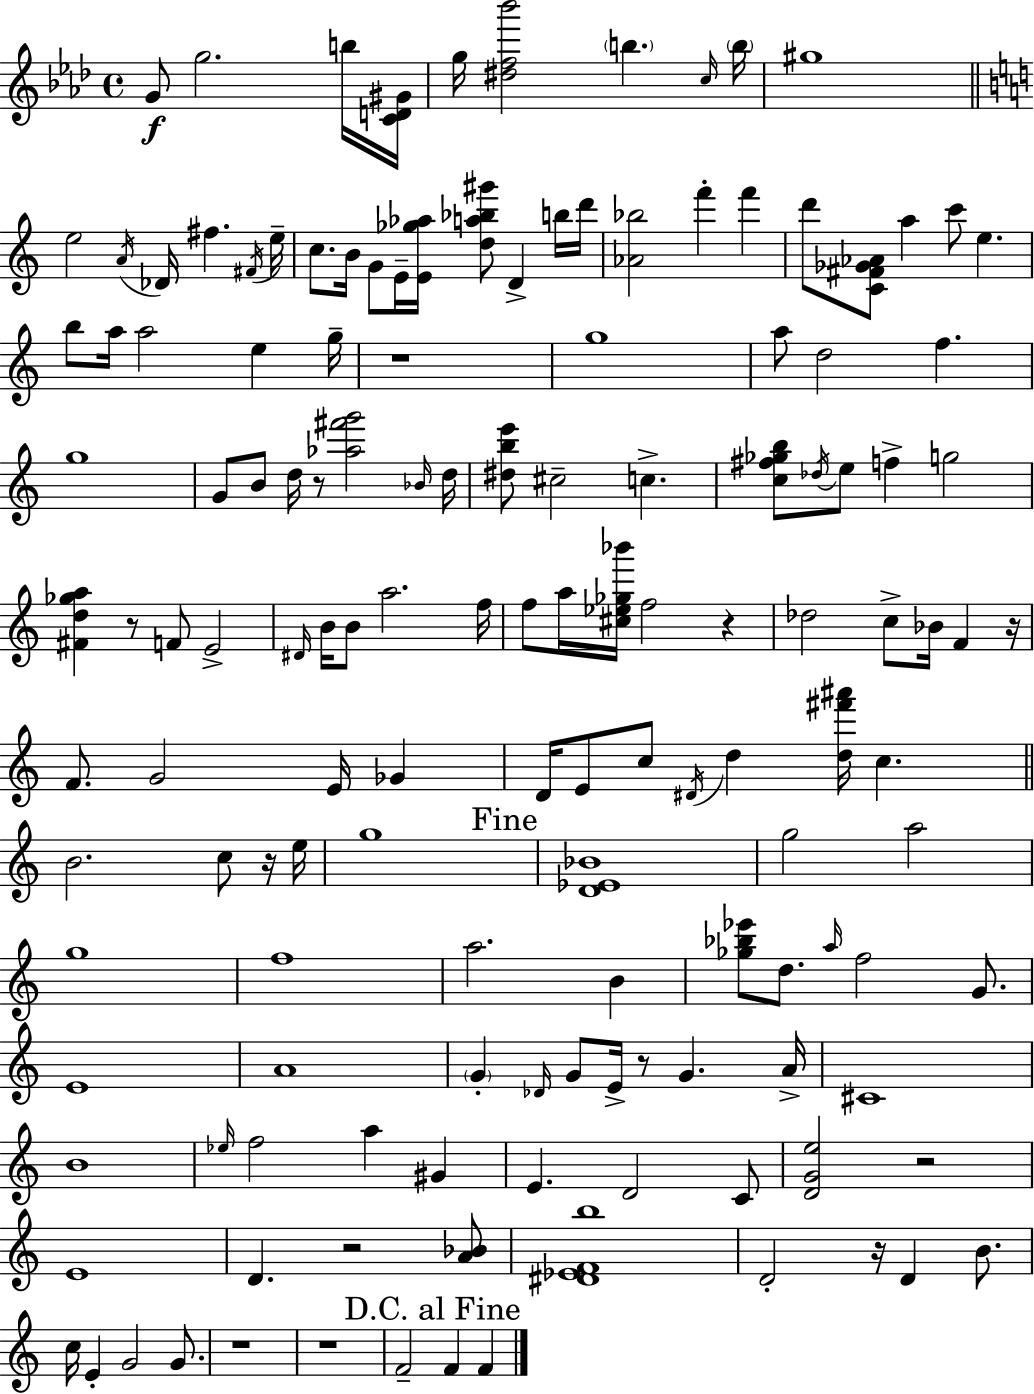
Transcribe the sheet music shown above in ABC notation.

X:1
T:
M:C
L:1/8
K:Fm
!f!G g6 =b/2 [C=D^G]/2 | g/2 [^dfb']4 =b3 {c/2} =b/2 | ^g8 ||
K:Am
e4 {/A/2} _D/2 ^f3 {/^F/2} !tenuto!e/2 | c3/2 B/2 G !tenuto!E/2 [E_g_a]/2 [d=a_b^g'] !accent!D2 =b/2 d'/2 | [_A_b]4 .f'2 f'2 | d' [C^F_G_A] =a2 c' e3 |
b a/2 a4 e2 !tenuto!g/2 | z8 | g8 | a d4 f3 |
g8 | G B d/2 z [_a^f'g']4 {_B/2} d/2 | [^dbe'] !tenuto!^c4 !accent!=c3 | [c^f_gb] {/_d/2} e !accent!=f2 =g4 |
[^Fd_ga]2 z =F !accent!E4 | {^D/2} B/2 B a6 f/2 | f a/2 [^c_e_g_b']/2 f4 z2 | _d4 !accent!c _B/2 F2 z/2 |
F3/2 G4 E/2 _G2 | D/2 E c {/^D/2} =d2 [=d^f'^a']/2 c3 ||
K:C
B6 c z/2 e/2 | g8 "^Fine"| [D_E_B]8 | g4 a4 |
g8 | f8 | a6 B2 | [_g_b_e'] d3/2 {a/2} f4 =G3/2 |
E8 | A8 | .G2 {_D/2} G !accent!E/2 z G3 !accent!A/2 | ^C8 |
B8 | {_e/2} f4 a2 ^G2 | E3 D4 C | [DGe]4 z4 |
E8 | D3 z4 [A_B] | [^D_EFb]8 | .D4 z/2 D2 B3/2 |
c/2 .E2 G4 G3/2 | z8 | z8 | !tenuto!F4 F2 F2 "^D.C. al Fine"|]